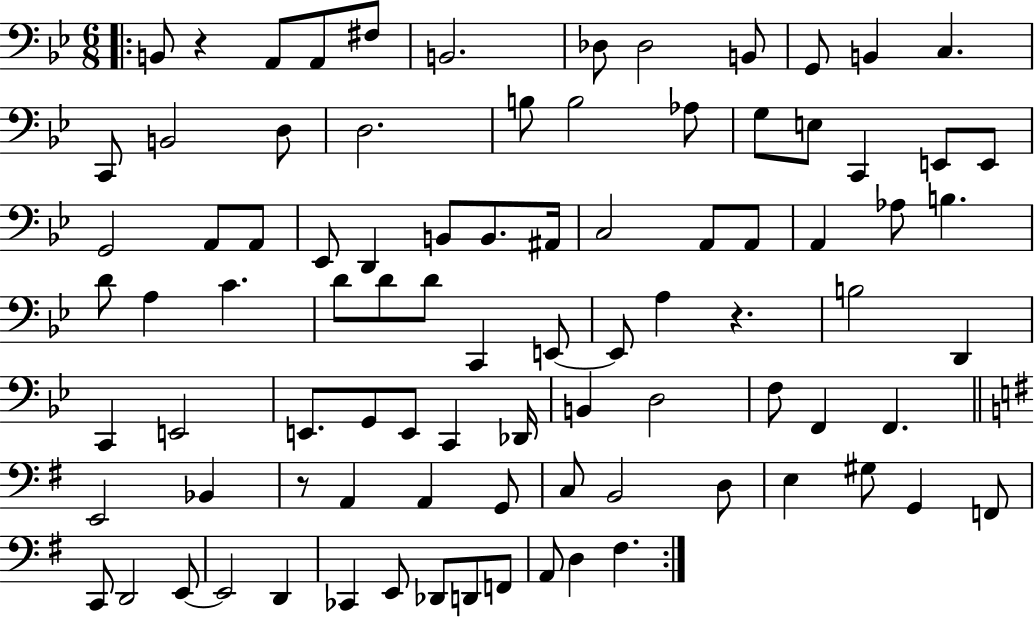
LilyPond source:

{
  \clef bass
  \numericTimeSignature
  \time 6/8
  \key bes \major
  \repeat volta 2 { \bar ".|:" b,8 r4 a,8 a,8 fis8 | b,2. | des8 des2 b,8 | g,8 b,4 c4. | \break c,8 b,2 d8 | d2. | b8 b2 aes8 | g8 e8 c,4 e,8 e,8 | \break g,2 a,8 a,8 | ees,8 d,4 b,8 b,8. ais,16 | c2 a,8 a,8 | a,4 aes8 b4. | \break d'8 a4 c'4. | d'8 d'8 d'8 c,4 e,8~ | e,8 a4 r4. | b2 d,4 | \break c,4 e,2 | e,8. g,8 e,8 c,4 des,16 | b,4 d2 | f8 f,4 f,4. | \break \bar "||" \break \key g \major e,2 bes,4 | r8 a,4 a,4 g,8 | c8 b,2 d8 | e4 gis8 g,4 f,8 | \break c,8 d,2 e,8~ | e,2 d,4 | ces,4 e,8 des,8 d,8 f,8 | a,8 d4 fis4. | \break }
}